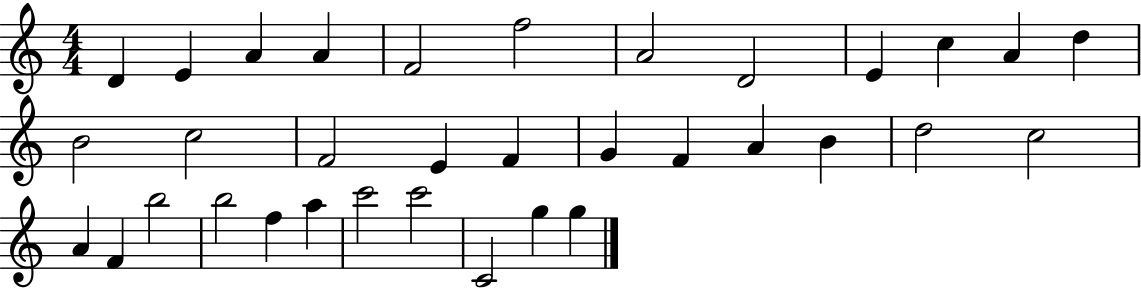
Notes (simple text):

D4/q E4/q A4/q A4/q F4/h F5/h A4/h D4/h E4/q C5/q A4/q D5/q B4/h C5/h F4/h E4/q F4/q G4/q F4/q A4/q B4/q D5/h C5/h A4/q F4/q B5/h B5/h F5/q A5/q C6/h C6/h C4/h G5/q G5/q